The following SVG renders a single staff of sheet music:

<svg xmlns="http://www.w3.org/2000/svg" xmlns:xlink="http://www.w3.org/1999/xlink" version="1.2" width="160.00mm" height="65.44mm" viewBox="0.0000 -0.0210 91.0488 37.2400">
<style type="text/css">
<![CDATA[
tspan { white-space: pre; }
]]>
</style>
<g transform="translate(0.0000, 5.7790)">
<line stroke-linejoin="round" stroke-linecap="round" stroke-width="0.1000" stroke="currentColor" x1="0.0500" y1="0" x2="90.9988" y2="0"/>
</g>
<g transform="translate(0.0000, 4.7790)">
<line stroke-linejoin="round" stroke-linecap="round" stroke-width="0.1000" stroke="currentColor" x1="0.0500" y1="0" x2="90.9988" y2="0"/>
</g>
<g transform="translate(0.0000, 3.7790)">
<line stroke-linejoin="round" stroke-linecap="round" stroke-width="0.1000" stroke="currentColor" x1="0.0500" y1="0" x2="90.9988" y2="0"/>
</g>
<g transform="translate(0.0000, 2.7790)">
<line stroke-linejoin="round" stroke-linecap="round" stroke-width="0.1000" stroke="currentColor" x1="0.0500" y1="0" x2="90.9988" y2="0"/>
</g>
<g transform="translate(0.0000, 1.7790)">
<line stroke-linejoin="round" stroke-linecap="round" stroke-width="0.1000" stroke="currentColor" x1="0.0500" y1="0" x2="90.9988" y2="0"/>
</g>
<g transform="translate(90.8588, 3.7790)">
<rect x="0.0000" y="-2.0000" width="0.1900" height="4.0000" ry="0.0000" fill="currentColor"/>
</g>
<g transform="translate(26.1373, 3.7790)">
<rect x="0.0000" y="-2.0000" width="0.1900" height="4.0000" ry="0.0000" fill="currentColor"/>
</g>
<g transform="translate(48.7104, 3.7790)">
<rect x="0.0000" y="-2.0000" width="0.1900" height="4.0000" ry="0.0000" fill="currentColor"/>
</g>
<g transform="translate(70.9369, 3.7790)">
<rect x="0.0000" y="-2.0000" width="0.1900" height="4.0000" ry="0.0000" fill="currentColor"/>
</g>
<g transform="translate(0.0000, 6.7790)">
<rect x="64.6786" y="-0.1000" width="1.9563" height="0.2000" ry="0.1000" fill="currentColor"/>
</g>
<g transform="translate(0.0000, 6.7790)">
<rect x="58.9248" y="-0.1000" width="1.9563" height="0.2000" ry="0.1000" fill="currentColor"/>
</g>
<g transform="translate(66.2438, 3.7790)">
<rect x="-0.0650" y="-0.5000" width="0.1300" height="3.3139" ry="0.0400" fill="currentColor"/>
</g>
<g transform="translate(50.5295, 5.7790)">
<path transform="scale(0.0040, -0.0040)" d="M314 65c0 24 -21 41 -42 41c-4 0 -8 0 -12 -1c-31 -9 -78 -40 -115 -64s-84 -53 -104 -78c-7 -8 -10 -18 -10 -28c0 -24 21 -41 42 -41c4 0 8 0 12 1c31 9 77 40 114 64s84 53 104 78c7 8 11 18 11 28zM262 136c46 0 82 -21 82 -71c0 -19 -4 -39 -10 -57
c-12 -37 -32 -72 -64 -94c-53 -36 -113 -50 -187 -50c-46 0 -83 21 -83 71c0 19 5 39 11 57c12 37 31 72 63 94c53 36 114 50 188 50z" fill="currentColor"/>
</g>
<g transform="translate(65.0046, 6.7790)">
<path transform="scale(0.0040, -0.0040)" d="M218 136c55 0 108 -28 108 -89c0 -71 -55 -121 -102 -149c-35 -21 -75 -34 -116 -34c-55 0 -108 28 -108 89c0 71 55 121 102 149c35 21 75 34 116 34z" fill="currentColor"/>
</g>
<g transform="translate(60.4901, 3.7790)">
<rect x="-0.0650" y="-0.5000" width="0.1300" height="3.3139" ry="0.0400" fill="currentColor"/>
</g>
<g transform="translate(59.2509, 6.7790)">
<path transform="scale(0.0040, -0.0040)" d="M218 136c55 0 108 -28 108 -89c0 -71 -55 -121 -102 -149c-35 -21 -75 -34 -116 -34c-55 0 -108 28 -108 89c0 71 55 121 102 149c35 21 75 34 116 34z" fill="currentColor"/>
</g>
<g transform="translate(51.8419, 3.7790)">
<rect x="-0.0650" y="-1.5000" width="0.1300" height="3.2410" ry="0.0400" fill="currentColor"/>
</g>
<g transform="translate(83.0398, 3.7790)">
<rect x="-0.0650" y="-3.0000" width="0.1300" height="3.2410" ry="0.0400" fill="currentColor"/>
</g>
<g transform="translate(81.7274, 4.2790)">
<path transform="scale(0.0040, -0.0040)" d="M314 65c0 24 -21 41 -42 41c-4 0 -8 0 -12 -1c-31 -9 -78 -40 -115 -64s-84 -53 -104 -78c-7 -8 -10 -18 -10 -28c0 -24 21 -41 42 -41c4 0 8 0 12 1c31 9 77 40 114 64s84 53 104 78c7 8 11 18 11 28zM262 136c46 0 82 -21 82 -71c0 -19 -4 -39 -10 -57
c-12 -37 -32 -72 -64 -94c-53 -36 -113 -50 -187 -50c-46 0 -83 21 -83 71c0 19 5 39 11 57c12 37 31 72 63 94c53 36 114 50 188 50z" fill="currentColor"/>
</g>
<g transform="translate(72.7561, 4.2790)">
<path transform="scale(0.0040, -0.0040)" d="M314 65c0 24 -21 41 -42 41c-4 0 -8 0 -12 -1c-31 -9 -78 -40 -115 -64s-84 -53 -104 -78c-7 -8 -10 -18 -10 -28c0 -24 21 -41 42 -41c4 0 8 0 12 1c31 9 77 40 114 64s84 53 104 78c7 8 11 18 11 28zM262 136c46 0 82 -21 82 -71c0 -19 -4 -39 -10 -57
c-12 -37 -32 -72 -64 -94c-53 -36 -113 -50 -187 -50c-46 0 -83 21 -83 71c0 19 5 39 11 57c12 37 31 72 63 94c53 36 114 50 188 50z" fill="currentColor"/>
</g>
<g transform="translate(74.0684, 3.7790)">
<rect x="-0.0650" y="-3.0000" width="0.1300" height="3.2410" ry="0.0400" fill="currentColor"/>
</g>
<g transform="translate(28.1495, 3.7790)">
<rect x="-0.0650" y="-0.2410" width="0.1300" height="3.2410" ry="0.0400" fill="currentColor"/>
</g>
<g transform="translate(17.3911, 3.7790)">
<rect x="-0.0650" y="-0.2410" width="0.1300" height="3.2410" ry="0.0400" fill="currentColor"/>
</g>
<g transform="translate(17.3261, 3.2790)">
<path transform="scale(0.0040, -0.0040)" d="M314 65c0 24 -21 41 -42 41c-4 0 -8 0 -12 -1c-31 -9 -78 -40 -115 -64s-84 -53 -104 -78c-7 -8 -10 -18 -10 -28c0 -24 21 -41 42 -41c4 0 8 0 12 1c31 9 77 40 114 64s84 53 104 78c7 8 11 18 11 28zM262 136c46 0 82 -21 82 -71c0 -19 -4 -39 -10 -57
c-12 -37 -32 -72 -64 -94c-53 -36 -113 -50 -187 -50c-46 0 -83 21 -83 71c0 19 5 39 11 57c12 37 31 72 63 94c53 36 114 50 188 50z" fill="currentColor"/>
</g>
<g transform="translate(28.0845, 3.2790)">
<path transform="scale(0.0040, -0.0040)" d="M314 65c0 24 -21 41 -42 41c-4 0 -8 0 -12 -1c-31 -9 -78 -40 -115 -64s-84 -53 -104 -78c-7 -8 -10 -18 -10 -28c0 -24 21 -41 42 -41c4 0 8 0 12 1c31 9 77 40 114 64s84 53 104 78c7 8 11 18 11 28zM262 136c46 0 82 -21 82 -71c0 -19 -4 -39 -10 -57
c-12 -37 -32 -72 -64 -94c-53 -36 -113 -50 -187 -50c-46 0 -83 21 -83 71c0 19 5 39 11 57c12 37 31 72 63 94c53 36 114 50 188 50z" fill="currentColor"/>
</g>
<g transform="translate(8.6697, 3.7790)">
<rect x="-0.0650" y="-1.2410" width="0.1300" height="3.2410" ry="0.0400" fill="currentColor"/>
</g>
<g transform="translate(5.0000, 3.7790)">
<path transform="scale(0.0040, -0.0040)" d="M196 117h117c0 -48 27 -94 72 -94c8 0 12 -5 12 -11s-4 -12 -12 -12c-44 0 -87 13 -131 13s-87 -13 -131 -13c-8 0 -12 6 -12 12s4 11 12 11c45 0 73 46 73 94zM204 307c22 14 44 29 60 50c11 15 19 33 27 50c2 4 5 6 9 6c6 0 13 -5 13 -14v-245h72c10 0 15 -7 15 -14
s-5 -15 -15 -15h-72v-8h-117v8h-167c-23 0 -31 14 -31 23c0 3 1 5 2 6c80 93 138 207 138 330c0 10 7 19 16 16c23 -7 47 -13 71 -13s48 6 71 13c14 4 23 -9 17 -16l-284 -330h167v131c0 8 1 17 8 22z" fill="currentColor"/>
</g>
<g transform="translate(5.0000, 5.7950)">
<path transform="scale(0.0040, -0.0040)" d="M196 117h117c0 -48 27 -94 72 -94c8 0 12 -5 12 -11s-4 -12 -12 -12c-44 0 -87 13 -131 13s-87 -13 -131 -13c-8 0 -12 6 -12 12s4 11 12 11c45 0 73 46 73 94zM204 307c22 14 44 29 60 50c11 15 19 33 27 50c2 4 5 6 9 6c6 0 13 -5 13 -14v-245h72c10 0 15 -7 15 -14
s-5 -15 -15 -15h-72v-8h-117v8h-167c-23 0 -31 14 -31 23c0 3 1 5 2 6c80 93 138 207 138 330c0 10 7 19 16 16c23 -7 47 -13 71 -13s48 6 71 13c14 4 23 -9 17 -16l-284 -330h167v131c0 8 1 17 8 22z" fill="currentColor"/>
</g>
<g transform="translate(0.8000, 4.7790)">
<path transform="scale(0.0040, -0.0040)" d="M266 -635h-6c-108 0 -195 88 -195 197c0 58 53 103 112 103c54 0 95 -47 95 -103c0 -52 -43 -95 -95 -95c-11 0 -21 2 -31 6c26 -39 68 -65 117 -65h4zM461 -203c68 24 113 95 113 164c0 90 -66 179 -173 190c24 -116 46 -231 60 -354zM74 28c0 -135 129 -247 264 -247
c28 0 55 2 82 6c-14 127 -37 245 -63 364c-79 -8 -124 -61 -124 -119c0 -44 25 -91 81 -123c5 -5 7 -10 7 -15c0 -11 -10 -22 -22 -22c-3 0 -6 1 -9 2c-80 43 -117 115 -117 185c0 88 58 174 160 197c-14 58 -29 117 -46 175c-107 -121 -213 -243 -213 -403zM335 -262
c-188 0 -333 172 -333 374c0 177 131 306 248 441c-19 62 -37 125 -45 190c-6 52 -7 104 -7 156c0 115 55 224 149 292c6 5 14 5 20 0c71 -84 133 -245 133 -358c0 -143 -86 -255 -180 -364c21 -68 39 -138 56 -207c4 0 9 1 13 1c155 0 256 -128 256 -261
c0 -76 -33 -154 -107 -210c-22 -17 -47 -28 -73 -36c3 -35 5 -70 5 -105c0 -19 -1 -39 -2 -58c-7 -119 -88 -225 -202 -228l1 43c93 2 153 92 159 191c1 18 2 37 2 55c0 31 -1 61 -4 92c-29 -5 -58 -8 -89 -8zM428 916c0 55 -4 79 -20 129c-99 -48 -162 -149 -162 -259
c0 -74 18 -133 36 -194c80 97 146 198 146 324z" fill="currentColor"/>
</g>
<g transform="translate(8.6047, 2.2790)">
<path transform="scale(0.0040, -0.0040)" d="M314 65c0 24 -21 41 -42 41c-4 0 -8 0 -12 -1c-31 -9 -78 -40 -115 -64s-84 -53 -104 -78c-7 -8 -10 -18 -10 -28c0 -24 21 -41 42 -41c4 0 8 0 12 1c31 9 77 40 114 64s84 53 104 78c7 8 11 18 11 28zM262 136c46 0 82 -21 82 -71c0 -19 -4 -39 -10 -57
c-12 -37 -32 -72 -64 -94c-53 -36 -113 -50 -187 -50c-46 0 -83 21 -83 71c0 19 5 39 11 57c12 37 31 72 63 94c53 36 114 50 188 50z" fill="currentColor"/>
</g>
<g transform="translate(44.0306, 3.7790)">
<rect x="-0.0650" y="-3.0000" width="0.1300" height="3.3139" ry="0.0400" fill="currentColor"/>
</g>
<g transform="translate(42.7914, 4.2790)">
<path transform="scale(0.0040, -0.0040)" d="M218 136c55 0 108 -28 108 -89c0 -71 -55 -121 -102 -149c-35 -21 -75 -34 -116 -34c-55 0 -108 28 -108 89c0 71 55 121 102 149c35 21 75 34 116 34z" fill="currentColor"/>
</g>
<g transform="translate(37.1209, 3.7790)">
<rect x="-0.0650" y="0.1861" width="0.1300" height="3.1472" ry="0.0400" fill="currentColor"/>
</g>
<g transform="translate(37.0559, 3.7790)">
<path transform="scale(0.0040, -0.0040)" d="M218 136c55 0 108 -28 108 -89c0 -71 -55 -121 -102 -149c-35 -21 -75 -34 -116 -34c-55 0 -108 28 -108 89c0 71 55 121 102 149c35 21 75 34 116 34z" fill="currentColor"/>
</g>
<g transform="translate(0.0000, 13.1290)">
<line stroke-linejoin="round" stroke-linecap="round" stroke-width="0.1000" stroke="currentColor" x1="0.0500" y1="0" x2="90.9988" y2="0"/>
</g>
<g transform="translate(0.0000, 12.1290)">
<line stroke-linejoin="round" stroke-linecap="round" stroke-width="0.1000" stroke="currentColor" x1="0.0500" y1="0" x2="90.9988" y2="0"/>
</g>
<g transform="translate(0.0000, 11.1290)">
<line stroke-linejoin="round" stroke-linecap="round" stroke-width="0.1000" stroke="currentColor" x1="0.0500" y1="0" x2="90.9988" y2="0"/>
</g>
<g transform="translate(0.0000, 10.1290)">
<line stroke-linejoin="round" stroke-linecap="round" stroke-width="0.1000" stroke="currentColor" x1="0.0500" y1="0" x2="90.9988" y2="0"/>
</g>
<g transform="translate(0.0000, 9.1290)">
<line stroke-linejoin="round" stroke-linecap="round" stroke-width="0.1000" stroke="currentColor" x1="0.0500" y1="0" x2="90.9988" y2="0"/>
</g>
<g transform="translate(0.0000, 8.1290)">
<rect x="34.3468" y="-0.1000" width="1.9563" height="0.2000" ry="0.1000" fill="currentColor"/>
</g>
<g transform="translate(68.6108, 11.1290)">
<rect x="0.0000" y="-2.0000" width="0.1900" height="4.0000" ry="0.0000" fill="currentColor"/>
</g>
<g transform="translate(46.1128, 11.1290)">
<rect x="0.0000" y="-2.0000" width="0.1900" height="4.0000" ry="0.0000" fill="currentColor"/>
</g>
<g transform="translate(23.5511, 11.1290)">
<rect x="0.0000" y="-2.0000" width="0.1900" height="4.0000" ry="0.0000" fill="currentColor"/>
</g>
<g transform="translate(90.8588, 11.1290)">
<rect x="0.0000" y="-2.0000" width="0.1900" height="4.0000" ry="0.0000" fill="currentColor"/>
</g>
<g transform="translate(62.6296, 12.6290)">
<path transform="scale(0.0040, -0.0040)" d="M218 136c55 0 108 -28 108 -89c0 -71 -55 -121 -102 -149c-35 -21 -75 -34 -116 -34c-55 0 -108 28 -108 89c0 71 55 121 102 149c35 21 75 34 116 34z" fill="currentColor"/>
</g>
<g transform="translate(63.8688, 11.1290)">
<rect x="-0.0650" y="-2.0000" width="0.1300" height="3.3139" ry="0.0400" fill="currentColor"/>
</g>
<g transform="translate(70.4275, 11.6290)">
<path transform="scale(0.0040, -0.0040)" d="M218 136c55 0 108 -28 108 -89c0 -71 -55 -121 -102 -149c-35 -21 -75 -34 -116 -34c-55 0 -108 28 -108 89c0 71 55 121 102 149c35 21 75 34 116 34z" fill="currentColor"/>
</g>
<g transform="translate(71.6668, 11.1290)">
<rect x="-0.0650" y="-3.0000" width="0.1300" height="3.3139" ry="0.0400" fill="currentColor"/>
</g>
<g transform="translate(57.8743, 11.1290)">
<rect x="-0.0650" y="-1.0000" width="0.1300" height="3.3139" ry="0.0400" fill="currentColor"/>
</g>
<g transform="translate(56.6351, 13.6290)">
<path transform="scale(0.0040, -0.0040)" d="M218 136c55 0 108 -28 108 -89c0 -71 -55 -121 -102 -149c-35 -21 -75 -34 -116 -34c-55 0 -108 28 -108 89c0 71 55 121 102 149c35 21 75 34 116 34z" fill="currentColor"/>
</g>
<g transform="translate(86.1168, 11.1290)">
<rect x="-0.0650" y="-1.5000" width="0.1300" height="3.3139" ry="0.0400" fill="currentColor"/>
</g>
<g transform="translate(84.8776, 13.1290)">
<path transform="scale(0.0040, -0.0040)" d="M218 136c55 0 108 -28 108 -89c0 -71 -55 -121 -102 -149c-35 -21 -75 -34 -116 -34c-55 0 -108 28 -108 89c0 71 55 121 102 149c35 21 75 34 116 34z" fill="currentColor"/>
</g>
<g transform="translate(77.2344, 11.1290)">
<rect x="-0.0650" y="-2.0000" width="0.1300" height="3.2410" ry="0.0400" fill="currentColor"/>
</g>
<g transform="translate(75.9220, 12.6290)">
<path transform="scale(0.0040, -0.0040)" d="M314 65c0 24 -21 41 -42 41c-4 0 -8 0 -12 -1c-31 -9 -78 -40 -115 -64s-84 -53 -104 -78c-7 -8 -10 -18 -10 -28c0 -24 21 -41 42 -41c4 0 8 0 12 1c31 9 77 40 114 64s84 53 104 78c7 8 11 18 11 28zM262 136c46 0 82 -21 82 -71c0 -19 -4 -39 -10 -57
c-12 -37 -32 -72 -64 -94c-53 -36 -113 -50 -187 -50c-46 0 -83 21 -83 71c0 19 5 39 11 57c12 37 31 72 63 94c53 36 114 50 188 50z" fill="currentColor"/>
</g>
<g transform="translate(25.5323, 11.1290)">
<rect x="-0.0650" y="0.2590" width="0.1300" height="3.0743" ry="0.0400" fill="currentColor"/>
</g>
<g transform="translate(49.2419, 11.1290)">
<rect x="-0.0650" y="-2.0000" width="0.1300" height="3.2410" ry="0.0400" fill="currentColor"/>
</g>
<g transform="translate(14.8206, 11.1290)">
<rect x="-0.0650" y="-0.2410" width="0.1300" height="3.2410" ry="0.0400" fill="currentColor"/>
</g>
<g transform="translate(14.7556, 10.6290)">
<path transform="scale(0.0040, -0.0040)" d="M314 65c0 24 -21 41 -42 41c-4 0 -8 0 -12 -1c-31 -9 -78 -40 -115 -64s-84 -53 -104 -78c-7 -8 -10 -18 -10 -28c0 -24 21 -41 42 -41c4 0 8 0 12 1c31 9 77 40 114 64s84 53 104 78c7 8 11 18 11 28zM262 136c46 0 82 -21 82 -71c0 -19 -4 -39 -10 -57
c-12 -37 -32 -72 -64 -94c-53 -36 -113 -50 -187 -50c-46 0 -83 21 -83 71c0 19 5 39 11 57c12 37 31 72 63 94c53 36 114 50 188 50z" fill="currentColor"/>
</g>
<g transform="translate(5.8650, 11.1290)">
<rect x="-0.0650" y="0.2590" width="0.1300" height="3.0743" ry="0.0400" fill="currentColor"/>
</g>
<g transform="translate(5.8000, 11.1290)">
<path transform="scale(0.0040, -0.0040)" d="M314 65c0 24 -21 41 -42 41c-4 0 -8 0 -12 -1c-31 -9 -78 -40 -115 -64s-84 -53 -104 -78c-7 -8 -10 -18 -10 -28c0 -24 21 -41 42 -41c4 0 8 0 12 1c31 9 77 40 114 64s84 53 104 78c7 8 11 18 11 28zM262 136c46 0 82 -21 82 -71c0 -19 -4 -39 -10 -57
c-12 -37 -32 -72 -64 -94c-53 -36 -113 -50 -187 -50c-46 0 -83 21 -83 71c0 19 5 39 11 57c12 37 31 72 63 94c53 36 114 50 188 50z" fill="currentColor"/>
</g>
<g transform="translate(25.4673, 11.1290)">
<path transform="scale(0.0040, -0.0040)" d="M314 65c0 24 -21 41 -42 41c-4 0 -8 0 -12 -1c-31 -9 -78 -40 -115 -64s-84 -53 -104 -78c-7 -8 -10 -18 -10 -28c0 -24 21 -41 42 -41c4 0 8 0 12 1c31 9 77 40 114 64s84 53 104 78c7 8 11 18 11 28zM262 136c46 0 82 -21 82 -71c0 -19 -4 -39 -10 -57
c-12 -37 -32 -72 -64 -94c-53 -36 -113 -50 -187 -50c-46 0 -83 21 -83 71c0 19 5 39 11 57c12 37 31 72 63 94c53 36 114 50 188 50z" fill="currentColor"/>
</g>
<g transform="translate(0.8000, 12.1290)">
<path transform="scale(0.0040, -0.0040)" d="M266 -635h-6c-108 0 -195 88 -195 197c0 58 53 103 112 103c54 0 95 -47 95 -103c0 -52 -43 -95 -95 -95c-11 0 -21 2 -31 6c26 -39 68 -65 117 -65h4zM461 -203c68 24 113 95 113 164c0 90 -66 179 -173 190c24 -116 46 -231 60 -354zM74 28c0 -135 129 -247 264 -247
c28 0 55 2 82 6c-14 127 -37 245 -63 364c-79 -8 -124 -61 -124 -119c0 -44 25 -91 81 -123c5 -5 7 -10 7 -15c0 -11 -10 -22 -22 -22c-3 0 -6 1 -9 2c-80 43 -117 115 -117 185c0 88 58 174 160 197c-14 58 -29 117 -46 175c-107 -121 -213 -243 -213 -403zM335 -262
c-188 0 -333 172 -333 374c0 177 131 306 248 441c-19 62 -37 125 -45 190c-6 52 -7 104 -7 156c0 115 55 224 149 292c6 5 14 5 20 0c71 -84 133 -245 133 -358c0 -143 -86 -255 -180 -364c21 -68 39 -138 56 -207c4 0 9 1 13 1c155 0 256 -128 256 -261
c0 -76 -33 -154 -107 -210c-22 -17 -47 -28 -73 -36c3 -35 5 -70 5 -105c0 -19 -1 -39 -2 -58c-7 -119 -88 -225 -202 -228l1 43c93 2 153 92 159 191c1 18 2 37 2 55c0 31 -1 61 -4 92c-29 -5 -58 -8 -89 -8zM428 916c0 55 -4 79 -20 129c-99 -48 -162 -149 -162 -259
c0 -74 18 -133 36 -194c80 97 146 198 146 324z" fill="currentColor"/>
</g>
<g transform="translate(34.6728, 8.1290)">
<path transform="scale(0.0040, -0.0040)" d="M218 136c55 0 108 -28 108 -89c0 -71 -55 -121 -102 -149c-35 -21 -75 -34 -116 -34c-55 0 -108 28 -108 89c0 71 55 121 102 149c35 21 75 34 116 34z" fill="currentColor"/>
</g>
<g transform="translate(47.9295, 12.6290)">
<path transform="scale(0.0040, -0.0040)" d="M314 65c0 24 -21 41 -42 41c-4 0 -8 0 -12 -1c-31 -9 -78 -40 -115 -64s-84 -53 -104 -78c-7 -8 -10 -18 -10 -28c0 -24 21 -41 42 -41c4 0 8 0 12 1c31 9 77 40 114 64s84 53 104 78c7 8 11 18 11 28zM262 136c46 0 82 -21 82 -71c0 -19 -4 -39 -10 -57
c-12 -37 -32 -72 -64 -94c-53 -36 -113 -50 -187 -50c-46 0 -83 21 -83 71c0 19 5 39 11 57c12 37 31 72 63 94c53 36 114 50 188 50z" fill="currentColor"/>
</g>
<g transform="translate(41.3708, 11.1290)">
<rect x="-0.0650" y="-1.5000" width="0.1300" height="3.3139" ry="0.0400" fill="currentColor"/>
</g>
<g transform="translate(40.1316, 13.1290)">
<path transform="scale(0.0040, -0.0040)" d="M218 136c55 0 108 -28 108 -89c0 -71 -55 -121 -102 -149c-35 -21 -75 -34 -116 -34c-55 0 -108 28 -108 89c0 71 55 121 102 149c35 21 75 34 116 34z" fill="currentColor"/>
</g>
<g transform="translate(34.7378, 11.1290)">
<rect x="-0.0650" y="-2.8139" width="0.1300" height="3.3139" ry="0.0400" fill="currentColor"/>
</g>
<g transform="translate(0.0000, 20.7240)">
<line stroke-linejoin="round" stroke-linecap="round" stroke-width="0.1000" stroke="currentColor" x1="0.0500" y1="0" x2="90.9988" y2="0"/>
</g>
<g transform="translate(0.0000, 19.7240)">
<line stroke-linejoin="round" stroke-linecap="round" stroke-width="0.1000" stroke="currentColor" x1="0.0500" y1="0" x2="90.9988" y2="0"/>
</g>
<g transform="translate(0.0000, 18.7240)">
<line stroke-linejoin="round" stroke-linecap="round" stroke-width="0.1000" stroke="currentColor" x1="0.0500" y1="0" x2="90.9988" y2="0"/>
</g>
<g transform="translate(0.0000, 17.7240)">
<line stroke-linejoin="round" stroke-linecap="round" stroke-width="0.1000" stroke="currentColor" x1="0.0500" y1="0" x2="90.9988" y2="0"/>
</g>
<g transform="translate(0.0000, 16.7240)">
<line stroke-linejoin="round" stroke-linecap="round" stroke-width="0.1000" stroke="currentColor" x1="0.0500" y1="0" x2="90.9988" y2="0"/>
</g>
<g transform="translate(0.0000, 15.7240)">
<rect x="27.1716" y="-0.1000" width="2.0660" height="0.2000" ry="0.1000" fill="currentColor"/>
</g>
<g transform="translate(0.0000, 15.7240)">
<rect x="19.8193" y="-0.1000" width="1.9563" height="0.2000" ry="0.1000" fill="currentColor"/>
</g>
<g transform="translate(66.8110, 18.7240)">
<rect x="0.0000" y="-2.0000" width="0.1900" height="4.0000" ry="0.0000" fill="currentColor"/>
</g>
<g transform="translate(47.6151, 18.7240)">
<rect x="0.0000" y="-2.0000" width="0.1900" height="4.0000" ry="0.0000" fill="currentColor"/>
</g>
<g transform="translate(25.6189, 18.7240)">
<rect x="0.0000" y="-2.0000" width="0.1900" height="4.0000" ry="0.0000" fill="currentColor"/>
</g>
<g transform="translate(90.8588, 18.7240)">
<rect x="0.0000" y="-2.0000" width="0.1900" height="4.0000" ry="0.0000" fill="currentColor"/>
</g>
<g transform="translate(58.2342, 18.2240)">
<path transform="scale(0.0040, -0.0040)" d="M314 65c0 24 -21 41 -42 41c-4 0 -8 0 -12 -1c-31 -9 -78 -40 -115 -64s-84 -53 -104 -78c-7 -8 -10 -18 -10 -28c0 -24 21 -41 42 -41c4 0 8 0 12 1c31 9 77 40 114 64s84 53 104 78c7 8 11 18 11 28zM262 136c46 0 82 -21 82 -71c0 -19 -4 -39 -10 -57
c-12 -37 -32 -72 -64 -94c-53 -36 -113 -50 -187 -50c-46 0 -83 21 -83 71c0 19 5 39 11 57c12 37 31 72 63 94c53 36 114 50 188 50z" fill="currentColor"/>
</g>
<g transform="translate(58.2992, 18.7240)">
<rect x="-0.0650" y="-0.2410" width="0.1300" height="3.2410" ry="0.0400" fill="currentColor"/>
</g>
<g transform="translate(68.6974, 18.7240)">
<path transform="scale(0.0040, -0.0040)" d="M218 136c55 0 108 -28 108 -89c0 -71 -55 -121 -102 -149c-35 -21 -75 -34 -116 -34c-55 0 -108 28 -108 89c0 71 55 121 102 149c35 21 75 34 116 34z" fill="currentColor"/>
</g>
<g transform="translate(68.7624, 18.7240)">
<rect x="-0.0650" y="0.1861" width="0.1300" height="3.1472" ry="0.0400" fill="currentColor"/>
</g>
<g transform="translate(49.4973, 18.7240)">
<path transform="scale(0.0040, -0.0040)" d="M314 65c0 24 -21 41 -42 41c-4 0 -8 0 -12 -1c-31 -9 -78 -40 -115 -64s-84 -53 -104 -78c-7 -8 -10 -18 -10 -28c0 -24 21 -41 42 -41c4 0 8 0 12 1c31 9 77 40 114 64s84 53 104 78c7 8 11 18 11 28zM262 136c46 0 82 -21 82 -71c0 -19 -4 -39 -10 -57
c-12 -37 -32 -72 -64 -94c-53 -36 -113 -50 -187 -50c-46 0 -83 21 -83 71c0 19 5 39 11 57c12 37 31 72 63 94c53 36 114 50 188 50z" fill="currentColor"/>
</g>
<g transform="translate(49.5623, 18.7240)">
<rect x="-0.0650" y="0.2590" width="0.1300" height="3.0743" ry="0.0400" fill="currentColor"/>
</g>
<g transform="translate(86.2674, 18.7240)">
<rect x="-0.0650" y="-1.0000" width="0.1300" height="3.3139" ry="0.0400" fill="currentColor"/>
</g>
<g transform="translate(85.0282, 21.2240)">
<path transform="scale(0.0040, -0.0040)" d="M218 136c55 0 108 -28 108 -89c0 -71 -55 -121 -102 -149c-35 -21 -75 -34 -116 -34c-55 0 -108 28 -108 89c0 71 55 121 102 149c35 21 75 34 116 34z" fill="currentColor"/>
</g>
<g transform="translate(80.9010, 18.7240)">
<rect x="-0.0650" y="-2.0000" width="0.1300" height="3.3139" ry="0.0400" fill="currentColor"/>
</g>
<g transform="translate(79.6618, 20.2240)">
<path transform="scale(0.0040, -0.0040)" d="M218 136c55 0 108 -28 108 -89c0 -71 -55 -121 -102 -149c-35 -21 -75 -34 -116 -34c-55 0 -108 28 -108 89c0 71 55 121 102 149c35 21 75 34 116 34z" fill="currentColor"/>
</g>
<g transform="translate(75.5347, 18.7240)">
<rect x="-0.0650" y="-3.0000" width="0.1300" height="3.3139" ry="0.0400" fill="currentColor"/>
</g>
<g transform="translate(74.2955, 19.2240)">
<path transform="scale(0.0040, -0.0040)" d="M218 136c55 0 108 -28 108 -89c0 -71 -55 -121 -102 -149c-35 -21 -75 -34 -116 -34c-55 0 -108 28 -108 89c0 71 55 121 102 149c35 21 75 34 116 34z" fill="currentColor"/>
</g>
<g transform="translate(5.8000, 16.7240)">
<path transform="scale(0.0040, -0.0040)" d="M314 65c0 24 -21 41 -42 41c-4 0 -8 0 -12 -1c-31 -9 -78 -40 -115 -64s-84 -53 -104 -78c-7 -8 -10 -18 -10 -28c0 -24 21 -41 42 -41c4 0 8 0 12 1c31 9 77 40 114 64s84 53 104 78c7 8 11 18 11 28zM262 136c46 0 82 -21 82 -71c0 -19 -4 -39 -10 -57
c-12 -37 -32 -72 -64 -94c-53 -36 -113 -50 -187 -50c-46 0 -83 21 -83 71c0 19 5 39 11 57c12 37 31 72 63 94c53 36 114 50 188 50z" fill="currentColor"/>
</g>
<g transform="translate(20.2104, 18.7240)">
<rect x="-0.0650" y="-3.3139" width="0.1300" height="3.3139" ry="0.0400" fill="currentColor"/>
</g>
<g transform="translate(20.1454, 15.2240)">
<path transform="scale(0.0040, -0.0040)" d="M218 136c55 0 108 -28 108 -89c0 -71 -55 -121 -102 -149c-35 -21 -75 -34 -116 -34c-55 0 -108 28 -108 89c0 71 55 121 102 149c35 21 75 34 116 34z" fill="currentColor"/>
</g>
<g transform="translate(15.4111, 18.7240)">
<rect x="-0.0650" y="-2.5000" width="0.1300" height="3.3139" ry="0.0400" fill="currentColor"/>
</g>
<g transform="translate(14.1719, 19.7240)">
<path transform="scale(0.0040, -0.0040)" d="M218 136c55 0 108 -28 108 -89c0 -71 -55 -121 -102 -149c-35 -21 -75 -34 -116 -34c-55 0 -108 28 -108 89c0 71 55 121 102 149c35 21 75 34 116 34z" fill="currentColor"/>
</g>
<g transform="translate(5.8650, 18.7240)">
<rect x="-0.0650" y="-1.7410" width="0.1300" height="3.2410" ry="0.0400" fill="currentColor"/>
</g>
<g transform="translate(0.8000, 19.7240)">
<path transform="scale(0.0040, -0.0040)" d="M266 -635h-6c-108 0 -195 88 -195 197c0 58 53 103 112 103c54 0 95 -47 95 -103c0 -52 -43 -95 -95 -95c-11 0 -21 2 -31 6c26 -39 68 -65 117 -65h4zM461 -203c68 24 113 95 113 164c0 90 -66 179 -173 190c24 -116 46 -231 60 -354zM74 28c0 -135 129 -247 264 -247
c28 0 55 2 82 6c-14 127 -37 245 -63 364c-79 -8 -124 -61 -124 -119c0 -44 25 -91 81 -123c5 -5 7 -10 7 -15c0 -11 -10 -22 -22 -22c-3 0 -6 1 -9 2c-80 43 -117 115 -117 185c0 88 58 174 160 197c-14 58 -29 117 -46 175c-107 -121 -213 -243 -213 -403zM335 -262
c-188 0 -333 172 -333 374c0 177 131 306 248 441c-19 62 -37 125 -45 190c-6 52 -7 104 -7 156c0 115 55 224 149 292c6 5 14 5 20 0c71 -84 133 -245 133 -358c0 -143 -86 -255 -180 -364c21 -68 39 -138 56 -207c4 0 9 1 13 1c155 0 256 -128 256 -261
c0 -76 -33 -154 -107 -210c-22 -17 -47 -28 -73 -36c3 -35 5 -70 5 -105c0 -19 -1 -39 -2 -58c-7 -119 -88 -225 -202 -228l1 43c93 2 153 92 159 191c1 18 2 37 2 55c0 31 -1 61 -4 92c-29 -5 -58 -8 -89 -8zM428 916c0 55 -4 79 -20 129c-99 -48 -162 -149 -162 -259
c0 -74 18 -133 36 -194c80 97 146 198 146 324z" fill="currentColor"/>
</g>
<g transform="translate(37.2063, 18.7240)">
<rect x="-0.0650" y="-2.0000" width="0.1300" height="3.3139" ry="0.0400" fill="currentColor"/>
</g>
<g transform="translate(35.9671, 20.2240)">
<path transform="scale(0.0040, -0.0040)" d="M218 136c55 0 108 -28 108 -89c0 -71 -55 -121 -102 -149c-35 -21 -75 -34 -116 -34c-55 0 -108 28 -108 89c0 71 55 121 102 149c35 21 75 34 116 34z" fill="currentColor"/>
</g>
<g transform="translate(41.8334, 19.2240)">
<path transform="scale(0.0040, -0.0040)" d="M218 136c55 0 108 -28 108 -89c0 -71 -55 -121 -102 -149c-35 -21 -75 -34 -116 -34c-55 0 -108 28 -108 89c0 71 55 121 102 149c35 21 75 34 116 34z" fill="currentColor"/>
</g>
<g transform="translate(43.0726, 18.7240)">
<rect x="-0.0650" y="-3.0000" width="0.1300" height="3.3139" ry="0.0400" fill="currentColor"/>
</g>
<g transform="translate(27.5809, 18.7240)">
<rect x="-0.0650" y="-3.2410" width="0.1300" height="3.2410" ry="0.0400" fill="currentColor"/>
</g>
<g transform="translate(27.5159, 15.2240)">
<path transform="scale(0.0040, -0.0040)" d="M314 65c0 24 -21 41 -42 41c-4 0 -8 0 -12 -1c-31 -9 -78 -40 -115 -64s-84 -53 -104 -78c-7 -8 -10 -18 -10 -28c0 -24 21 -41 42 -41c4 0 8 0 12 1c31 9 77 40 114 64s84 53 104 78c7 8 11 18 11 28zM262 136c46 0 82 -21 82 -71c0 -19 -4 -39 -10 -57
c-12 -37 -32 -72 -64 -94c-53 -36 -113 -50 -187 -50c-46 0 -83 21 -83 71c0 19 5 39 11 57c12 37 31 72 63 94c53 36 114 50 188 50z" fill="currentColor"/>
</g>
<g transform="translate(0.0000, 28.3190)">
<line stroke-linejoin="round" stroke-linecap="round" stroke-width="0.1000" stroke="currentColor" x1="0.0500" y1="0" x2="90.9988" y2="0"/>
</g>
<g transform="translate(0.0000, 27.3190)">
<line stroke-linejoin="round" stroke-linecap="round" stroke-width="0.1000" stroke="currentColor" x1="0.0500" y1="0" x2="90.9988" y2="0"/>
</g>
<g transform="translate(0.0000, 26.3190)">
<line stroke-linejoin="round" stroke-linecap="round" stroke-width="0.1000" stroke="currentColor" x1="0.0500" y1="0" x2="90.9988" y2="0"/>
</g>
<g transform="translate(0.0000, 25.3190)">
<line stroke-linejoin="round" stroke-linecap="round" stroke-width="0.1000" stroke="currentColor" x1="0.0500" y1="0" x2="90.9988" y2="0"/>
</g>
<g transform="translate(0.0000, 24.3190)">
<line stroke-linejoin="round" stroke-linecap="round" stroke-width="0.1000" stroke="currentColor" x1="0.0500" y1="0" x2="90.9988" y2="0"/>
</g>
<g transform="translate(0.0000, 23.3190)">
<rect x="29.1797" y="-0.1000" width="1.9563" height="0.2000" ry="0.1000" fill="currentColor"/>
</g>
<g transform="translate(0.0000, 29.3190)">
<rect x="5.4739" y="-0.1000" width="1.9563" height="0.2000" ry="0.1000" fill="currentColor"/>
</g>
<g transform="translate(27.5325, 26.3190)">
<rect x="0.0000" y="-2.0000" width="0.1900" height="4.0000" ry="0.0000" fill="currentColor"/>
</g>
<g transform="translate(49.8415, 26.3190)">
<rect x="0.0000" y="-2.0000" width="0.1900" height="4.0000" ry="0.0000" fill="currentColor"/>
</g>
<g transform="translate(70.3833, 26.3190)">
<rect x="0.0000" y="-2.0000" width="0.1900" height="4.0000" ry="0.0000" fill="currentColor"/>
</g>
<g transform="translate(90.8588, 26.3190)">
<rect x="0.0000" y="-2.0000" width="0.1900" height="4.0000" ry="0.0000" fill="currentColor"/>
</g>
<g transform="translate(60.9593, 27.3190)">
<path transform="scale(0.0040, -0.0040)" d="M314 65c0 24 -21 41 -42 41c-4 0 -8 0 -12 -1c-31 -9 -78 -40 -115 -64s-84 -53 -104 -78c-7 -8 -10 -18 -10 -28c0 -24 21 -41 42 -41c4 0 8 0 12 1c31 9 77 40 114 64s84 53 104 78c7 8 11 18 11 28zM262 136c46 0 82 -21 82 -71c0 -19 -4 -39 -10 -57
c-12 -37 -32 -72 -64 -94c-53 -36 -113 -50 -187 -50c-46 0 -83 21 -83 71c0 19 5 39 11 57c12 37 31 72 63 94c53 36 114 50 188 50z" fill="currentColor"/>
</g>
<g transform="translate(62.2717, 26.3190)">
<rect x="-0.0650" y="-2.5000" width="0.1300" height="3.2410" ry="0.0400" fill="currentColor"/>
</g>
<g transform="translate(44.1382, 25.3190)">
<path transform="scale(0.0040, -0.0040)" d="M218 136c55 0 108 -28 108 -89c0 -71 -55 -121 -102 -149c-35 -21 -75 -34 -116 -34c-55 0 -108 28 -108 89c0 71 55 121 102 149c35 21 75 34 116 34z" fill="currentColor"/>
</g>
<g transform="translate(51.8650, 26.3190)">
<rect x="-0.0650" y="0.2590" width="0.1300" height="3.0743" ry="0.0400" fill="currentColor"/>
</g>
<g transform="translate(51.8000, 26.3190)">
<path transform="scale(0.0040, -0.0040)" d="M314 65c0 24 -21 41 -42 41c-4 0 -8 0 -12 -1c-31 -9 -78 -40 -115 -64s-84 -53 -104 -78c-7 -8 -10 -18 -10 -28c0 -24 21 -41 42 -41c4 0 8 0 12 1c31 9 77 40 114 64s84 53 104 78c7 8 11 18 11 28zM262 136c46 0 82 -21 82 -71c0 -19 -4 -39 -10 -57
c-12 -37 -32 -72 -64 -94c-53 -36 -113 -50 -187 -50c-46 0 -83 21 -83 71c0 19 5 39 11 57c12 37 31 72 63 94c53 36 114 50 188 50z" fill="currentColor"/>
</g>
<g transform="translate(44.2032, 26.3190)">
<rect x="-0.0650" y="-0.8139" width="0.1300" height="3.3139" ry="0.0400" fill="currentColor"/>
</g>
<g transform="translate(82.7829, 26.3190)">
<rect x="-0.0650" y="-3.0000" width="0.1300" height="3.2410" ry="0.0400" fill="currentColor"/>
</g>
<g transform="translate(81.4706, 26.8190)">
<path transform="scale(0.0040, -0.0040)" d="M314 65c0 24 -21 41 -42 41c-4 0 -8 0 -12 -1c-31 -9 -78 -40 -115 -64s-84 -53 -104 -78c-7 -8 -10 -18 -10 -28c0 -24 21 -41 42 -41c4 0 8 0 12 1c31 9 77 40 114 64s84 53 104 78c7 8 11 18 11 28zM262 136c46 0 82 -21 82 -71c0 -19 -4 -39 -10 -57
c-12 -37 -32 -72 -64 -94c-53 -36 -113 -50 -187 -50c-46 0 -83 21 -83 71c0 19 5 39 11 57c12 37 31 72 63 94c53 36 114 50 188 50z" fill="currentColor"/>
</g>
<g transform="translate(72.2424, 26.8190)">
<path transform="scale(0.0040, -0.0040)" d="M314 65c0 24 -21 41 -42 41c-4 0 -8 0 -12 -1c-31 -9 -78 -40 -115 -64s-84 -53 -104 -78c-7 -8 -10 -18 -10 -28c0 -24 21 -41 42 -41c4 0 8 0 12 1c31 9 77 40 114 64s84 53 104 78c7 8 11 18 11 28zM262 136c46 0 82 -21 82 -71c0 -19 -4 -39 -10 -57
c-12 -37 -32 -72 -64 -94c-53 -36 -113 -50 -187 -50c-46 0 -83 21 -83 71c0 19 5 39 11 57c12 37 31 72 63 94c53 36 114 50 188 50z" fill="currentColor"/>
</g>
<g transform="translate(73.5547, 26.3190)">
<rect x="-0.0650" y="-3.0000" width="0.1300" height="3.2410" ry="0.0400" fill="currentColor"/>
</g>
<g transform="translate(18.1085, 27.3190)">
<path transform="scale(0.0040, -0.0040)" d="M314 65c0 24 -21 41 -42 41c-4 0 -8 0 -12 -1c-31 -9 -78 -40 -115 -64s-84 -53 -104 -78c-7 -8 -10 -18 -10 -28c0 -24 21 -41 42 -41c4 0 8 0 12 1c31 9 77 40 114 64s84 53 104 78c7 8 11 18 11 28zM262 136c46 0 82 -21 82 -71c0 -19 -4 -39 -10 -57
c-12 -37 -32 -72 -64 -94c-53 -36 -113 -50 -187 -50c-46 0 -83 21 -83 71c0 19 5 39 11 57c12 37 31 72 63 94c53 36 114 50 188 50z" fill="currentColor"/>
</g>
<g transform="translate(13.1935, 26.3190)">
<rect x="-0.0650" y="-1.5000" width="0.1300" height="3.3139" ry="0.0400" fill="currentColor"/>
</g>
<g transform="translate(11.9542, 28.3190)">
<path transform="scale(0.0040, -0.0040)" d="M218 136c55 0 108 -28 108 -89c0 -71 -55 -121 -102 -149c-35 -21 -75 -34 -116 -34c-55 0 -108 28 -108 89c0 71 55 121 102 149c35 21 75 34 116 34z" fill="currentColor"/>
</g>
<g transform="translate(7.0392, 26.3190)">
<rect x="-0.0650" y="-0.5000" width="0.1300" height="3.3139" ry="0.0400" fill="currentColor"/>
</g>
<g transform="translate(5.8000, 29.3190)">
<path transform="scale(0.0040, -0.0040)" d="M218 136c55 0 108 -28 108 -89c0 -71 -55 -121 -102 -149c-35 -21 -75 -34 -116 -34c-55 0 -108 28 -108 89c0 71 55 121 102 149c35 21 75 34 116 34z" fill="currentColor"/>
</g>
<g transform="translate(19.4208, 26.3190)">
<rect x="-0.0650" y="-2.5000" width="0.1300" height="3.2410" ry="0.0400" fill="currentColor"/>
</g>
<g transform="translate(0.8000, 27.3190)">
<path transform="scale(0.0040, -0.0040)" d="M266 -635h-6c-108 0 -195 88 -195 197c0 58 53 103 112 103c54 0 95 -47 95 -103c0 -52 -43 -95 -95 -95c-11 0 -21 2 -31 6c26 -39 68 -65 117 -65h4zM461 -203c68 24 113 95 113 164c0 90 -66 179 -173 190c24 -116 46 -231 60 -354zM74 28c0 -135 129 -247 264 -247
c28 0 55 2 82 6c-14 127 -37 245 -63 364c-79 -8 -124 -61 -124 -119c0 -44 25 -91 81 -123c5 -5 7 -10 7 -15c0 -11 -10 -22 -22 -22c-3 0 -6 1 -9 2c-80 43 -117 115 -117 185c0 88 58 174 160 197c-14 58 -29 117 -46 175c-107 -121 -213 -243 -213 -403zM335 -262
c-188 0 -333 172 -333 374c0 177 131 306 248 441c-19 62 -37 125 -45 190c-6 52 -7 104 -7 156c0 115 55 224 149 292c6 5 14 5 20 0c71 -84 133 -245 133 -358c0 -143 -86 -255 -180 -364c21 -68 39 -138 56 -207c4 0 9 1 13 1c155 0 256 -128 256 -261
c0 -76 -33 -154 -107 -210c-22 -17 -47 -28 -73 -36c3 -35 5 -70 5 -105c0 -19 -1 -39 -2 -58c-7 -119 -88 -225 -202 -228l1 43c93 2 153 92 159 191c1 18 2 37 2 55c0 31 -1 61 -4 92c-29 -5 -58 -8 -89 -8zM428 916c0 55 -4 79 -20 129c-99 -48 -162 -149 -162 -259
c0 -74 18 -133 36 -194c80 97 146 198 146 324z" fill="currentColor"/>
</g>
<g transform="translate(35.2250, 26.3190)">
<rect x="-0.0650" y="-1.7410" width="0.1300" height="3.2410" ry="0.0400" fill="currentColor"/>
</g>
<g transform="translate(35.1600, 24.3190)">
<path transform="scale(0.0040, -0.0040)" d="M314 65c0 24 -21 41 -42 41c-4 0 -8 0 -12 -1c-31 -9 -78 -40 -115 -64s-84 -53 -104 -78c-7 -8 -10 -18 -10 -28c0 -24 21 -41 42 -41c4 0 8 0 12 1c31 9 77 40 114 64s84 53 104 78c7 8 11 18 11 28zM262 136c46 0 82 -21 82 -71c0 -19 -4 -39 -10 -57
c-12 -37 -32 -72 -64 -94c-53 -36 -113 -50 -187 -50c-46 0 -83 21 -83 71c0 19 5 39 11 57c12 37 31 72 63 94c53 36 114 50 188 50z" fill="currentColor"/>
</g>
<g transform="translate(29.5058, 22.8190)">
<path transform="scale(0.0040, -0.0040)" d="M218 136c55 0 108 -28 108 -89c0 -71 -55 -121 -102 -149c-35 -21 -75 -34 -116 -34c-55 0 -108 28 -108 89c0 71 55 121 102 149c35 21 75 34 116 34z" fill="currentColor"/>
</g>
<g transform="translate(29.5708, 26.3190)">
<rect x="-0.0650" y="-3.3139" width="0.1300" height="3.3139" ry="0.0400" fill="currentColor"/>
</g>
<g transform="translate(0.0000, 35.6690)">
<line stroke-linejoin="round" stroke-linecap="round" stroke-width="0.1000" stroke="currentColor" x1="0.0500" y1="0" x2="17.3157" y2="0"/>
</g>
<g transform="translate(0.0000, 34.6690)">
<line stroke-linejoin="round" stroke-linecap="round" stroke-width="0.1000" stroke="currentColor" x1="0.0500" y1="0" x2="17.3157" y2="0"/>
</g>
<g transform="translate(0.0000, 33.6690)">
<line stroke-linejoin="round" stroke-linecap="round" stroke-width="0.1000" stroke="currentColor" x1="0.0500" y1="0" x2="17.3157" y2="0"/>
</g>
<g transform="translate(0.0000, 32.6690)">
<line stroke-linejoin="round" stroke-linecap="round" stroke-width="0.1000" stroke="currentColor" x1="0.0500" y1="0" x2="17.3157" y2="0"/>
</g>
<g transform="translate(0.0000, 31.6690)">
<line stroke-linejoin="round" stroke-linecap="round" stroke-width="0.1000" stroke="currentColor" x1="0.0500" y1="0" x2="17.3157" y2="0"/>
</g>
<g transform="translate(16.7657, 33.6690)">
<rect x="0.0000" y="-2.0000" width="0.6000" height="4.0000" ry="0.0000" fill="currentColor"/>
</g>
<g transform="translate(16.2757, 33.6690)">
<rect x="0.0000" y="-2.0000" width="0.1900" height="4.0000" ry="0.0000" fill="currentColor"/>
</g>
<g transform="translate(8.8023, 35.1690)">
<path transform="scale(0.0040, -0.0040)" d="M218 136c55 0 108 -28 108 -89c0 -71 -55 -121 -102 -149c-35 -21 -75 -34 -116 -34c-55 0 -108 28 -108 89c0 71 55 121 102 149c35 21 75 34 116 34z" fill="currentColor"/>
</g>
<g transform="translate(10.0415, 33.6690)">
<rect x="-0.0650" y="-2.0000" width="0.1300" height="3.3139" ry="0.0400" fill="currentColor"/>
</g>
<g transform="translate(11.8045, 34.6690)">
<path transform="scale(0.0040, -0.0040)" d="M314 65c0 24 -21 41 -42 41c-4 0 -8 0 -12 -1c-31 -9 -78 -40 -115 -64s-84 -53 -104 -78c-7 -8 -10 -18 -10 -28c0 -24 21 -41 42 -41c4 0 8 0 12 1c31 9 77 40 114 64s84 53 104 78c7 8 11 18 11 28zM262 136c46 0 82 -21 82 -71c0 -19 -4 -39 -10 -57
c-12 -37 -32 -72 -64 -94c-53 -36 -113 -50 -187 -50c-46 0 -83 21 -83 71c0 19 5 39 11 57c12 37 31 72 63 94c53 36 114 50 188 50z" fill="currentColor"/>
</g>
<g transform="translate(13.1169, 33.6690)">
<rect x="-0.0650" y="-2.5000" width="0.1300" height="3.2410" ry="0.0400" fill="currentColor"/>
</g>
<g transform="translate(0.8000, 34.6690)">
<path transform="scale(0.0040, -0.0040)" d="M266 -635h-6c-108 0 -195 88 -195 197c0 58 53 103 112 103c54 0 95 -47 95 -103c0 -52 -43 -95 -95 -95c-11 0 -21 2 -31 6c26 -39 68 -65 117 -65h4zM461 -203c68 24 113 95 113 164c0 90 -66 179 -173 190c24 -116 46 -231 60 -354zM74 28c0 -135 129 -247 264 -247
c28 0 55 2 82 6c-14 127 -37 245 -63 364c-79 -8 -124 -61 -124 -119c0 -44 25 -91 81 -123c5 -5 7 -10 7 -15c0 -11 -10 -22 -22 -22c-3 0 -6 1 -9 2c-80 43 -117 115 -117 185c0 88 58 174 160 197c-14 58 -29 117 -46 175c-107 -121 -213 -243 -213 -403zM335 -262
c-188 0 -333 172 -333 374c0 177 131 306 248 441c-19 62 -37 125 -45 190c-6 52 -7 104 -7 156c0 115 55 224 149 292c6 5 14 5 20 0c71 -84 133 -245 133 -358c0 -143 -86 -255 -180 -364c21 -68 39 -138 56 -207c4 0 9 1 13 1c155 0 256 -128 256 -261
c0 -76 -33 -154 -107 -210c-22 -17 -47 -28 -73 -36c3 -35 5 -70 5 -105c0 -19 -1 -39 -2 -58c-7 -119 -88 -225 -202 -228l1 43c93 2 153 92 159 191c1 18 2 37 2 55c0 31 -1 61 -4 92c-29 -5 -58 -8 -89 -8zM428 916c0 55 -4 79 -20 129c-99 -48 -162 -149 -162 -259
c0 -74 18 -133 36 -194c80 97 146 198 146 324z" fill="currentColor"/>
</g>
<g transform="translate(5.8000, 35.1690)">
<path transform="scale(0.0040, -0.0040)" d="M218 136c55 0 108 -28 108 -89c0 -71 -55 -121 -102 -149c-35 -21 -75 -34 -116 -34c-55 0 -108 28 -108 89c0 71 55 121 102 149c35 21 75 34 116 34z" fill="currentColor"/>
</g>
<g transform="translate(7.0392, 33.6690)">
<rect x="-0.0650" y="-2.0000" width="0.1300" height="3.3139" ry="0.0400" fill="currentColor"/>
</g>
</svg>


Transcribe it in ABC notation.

X:1
T:
M:4/4
L:1/8
K:C
e4 c4 | c4 B2 A2 | E4 C2 C2 | A4 A4 |
B4 c4 | B4 a2 E2 | F4 D2 F2 | A2 F4 E2 |
f4 G2 b2 | b4 F2 A2 | B4 c4 | B2 A2 F2 D2 |
C2 E2 G4 | b2 f4 d2 | B4 G4 | A4 A4 |
F2 F2 G4 |]